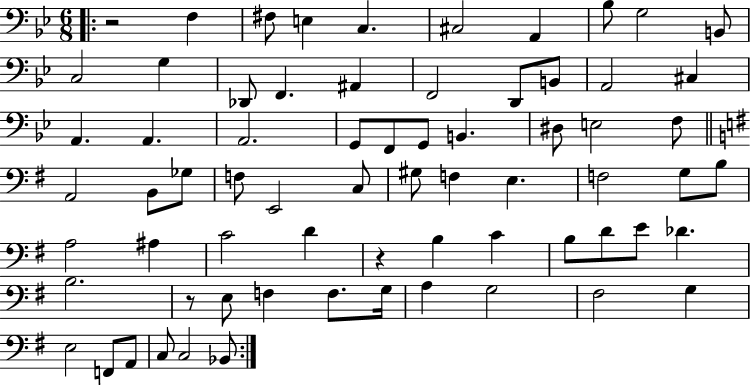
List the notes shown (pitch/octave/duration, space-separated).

R/h F3/q F#3/e E3/q C3/q. C#3/h A2/q Bb3/e G3/h B2/e C3/h G3/q Db2/e F2/q. A#2/q F2/h D2/e B2/e A2/h C#3/q A2/q. A2/q. A2/h. G2/e F2/e G2/e B2/q. D#3/e E3/h F3/e A2/h B2/e Gb3/e F3/e E2/h C3/e G#3/e F3/q E3/q. F3/h G3/e B3/e A3/h A#3/q C4/h D4/q R/q B3/q C4/q B3/e D4/e E4/e Db4/q. B3/h. R/e E3/e F3/q F3/e. G3/s A3/q G3/h F#3/h G3/q E3/h F2/e A2/e C3/e C3/h Bb2/e